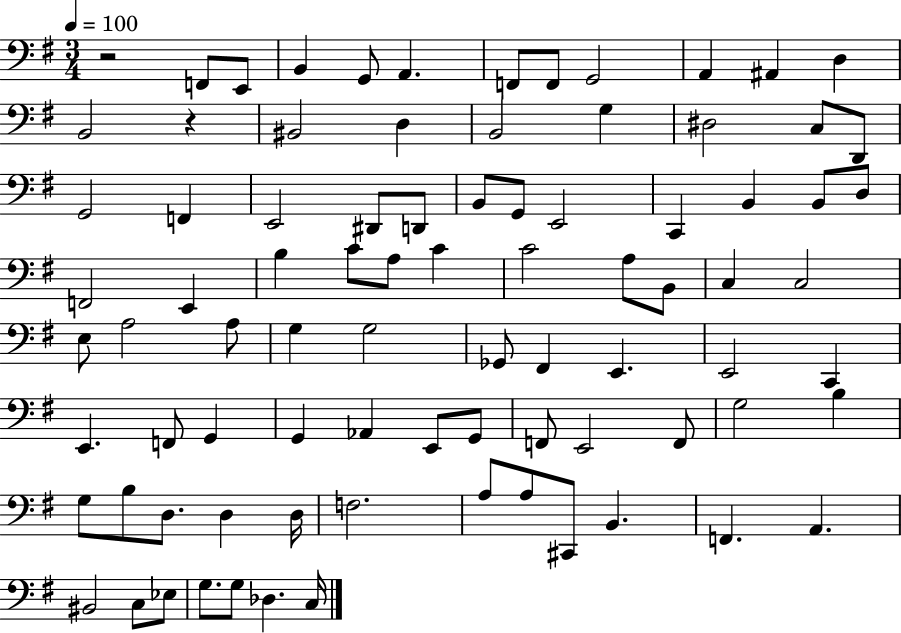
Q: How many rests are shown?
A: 2